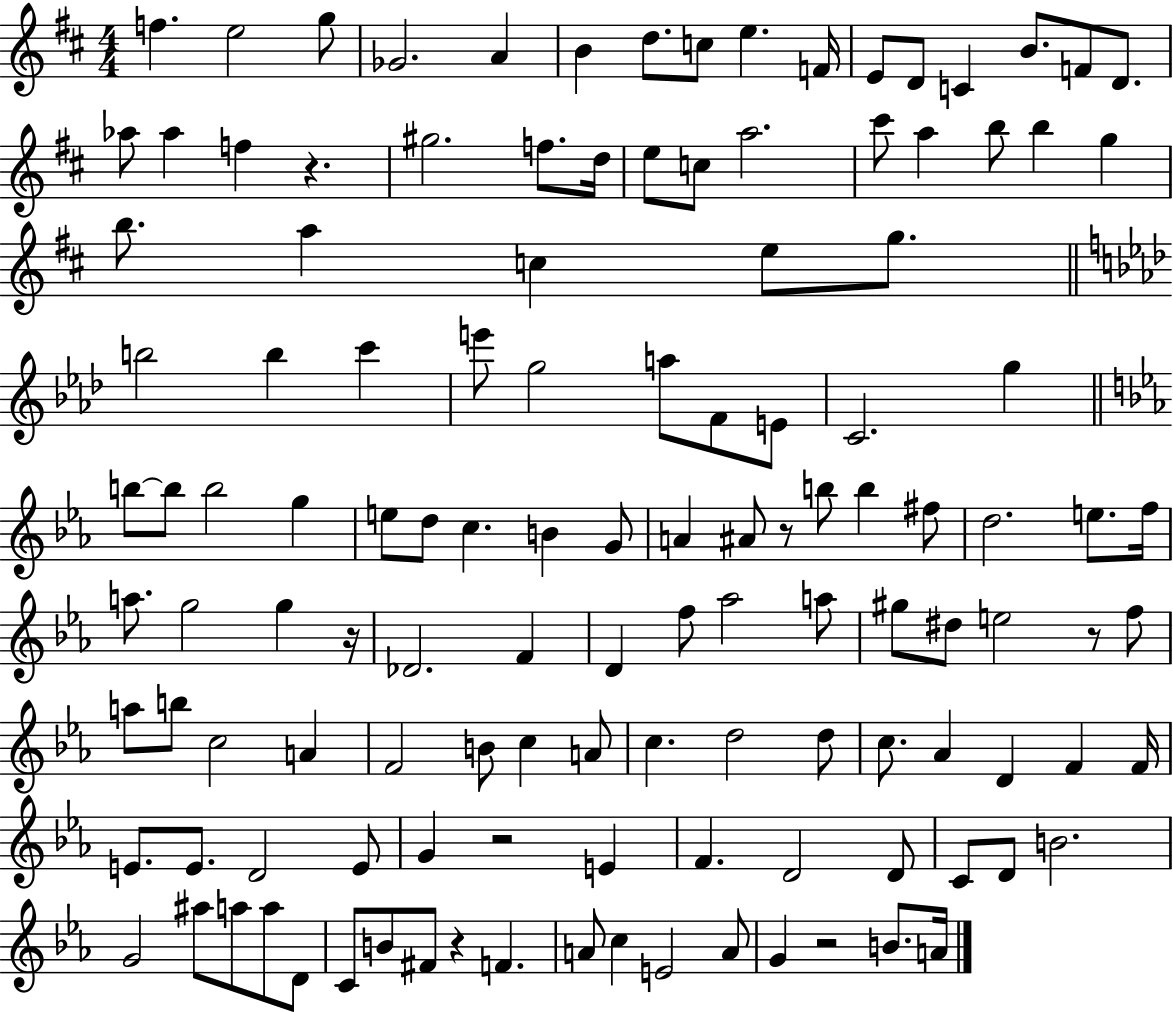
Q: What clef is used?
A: treble